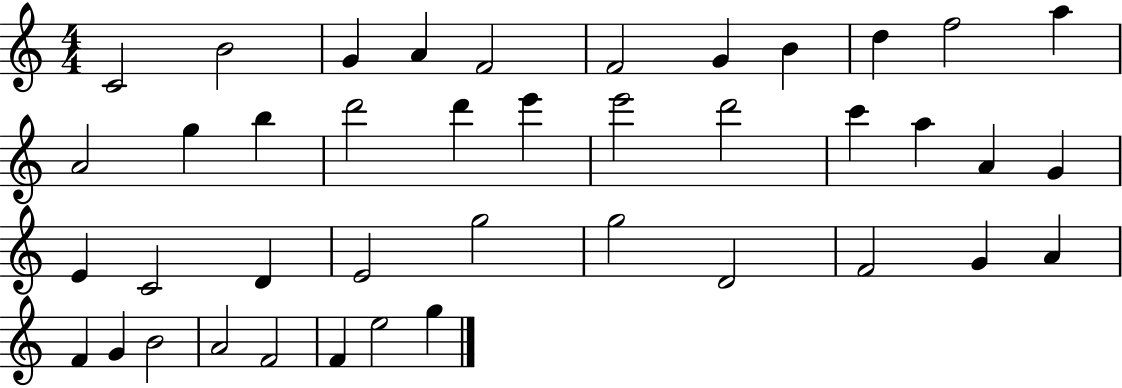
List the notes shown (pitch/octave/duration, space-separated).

C4/h B4/h G4/q A4/q F4/h F4/h G4/q B4/q D5/q F5/h A5/q A4/h G5/q B5/q D6/h D6/q E6/q E6/h D6/h C6/q A5/q A4/q G4/q E4/q C4/h D4/q E4/h G5/h G5/h D4/h F4/h G4/q A4/q F4/q G4/q B4/h A4/h F4/h F4/q E5/h G5/q